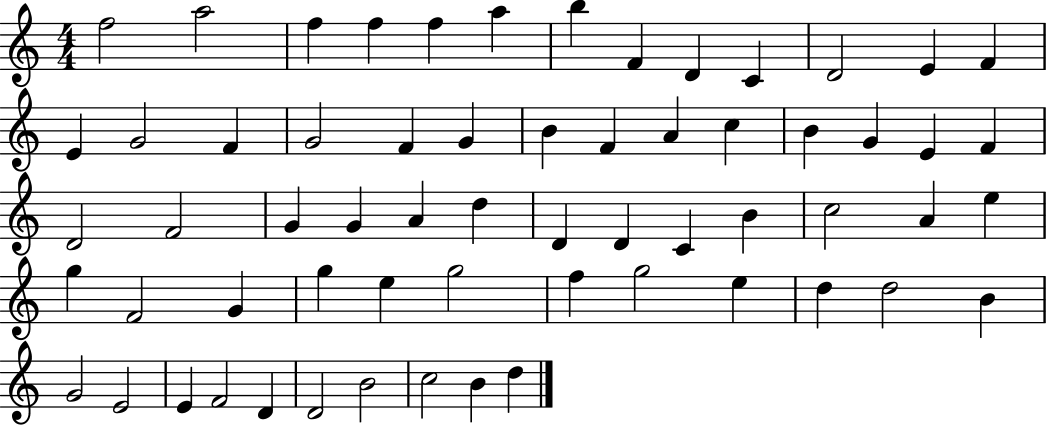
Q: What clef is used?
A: treble